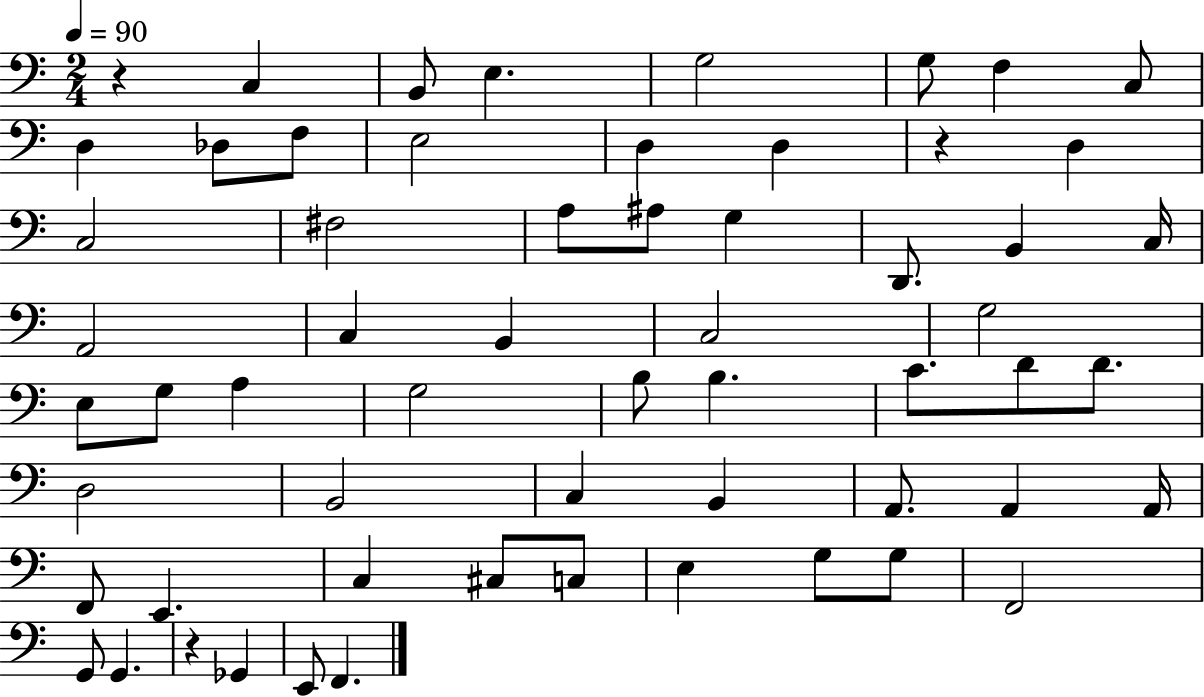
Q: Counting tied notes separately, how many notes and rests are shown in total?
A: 60